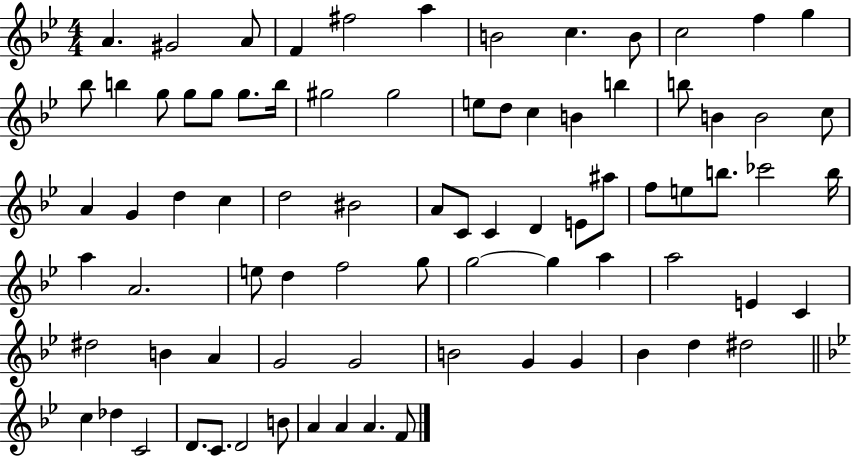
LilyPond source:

{
  \clef treble
  \numericTimeSignature
  \time 4/4
  \key bes \major
  a'4. gis'2 a'8 | f'4 fis''2 a''4 | b'2 c''4. b'8 | c''2 f''4 g''4 | \break bes''8 b''4 g''8 g''8 g''8 g''8. b''16 | gis''2 gis''2 | e''8 d''8 c''4 b'4 b''4 | b''8 b'4 b'2 c''8 | \break a'4 g'4 d''4 c''4 | d''2 bis'2 | a'8 c'8 c'4 d'4 e'8 ais''8 | f''8 e''8 b''8. ces'''2 b''16 | \break a''4 a'2. | e''8 d''4 f''2 g''8 | g''2~ g''4 a''4 | a''2 e'4 c'4 | \break dis''2 b'4 a'4 | g'2 g'2 | b'2 g'4 g'4 | bes'4 d''4 dis''2 | \break \bar "||" \break \key bes \major c''4 des''4 c'2 | d'8. c'8. d'2 b'8 | a'4 a'4 a'4. f'8 | \bar "|."
}